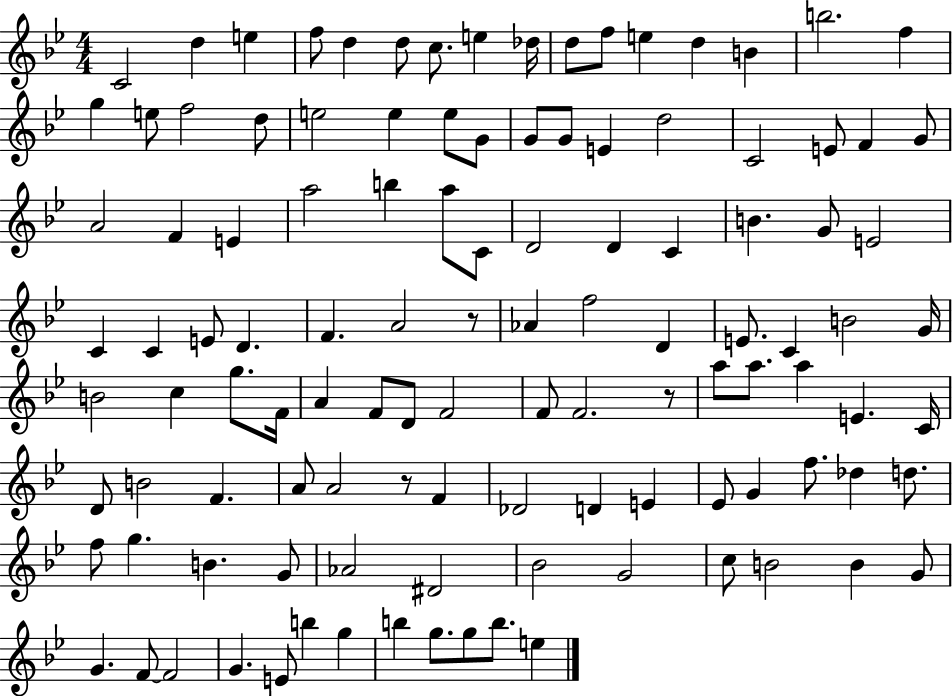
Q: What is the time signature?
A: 4/4